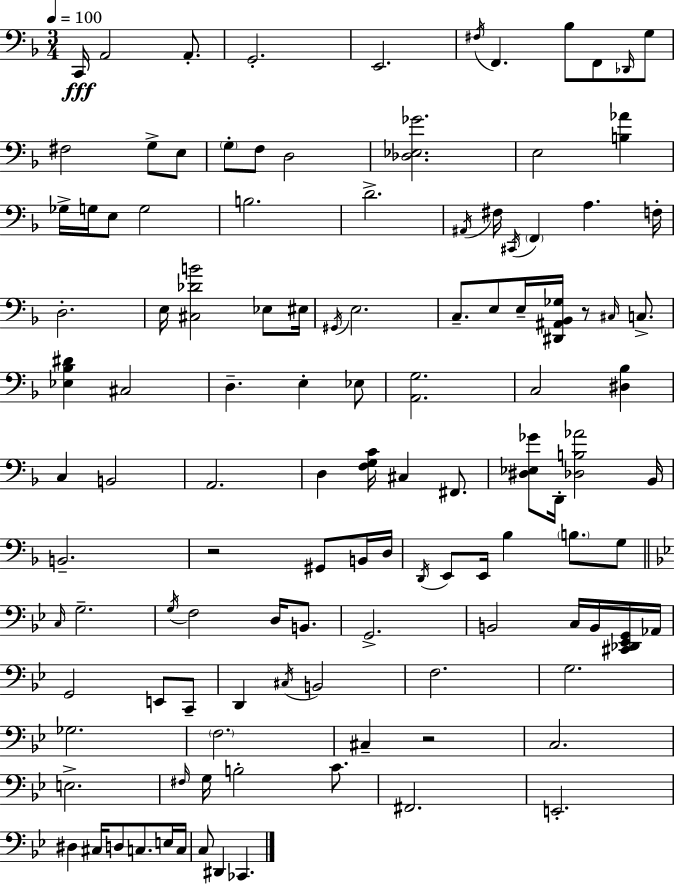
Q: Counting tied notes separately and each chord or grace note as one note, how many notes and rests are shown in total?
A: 117